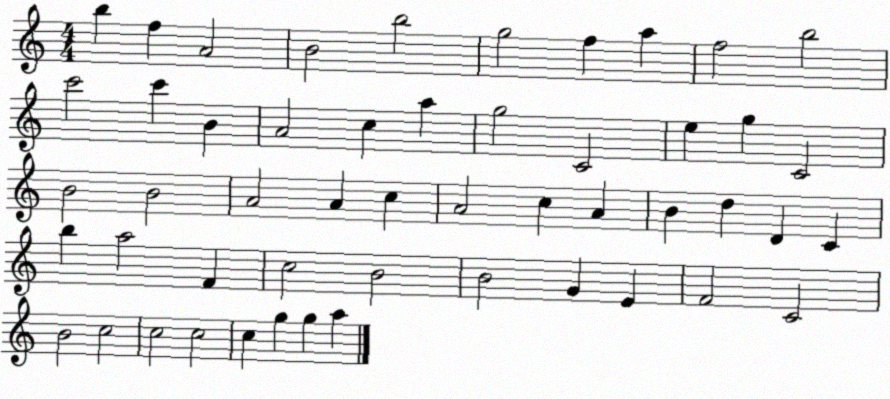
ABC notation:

X:1
T:
M:4/4
L:1/8
K:C
b2 f2 A4 | B4 b4 | g4 f2 a2 | f4 b4 |
c'4 c'2 B2 | A4 c2 a2 | g4 C4 | e2 g2 C4 |
B4 B4 | A4 A2 c2 | A4 c2 A2 | B2 d2 D2 C2 |
b2 a4 F2 | c4 B4 | B4 G2 E2 | F4 C4 |
B4 c4 | c4 c4 | c2 g2 g2 a2 |]